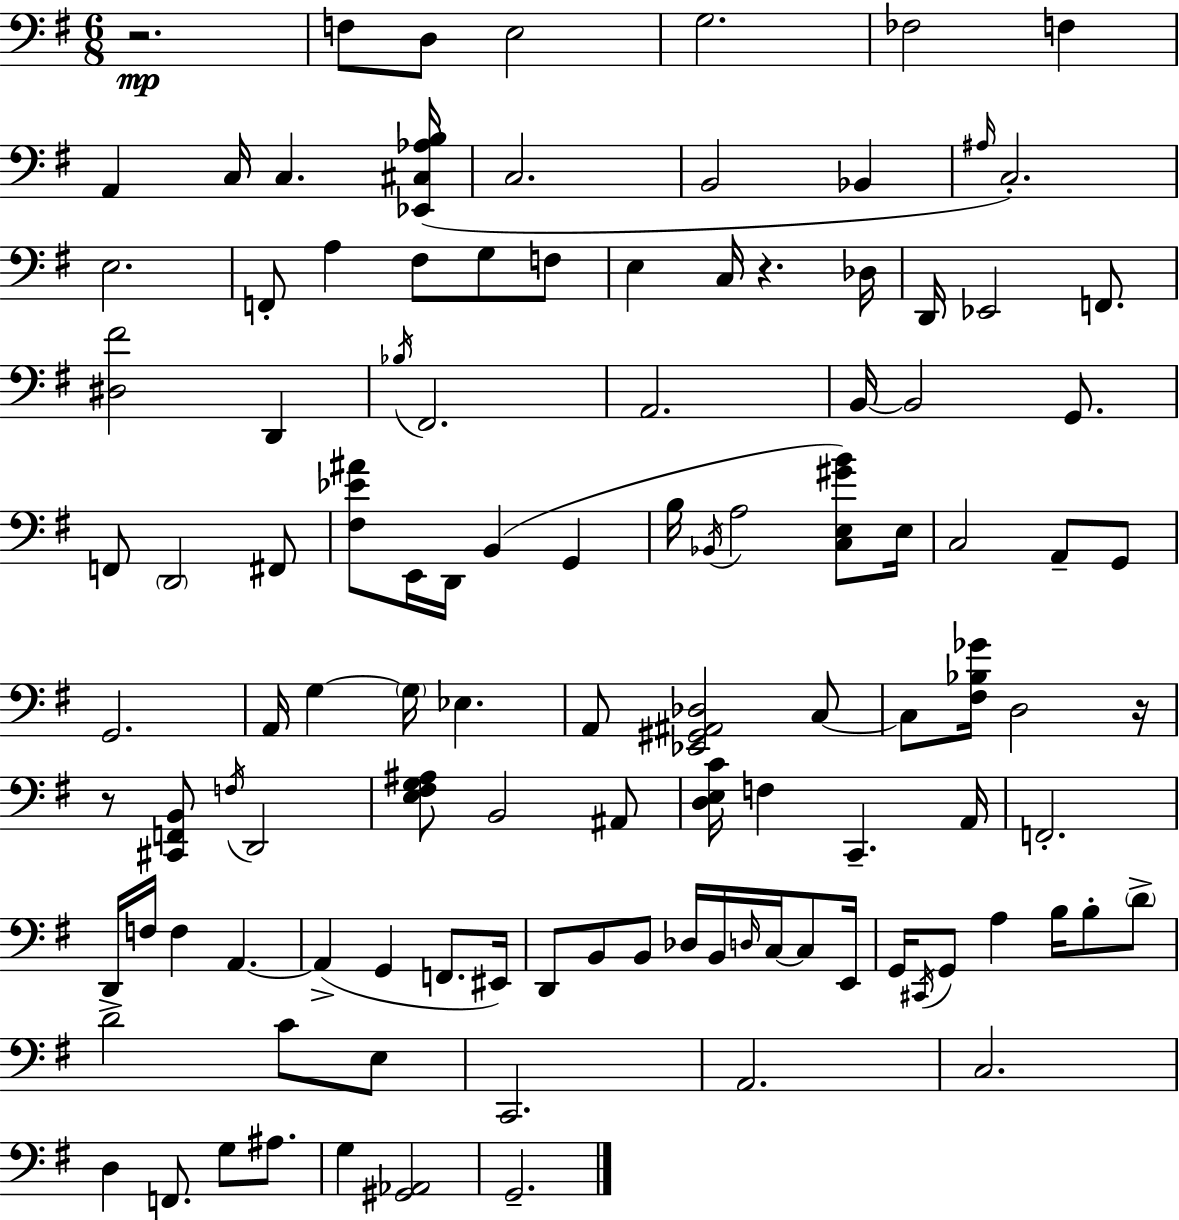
R/h. F3/e D3/e E3/h G3/h. Fb3/h F3/q A2/q C3/s C3/q. [Eb2,C#3,Ab3,B3]/s C3/h. B2/h Bb2/q {A#3/s} C3/h. E3/h. F2/e A3/q F#3/e G3/e F3/e E3/q C3/s R/q. Db3/s D2/s Eb2/h F2/e. [D#3,F#4]/h D2/q {Bb3/s} F#2/h. A2/h. B2/s B2/h G2/e. F2/e D2/h F#2/e [F#3,Eb4,A#4]/e E2/s D2/s B2/q G2/q B3/s {Bb2/s} A3/h [C3,E3,G#4,B4]/e E3/s C3/h A2/e G2/e G2/h. A2/s G3/q G3/s Eb3/q. A2/e [Eb2,G#2,A#2,Db3]/h C3/e C3/e [F#3,Bb3,Gb4]/s D3/h R/s R/e [C#2,F2,B2]/e {F3/s} D2/h [E3,F#3,G3,A#3]/e B2/h A#2/e [D3,E3,C4]/s F3/q C2/q. A2/s F2/h. D2/s F3/s F3/q A2/q. A2/q G2/q F2/e. E#2/s D2/e B2/e B2/e Db3/s B2/s {D3/s} C3/s C3/e E2/s G2/s {C#2/s} G2/e A3/q B3/s B3/e D4/e D4/h C4/e E3/e C2/h. A2/h. C3/h. D3/q F2/e. G3/e A#3/e. G3/q [G#2,Ab2]/h G2/h.